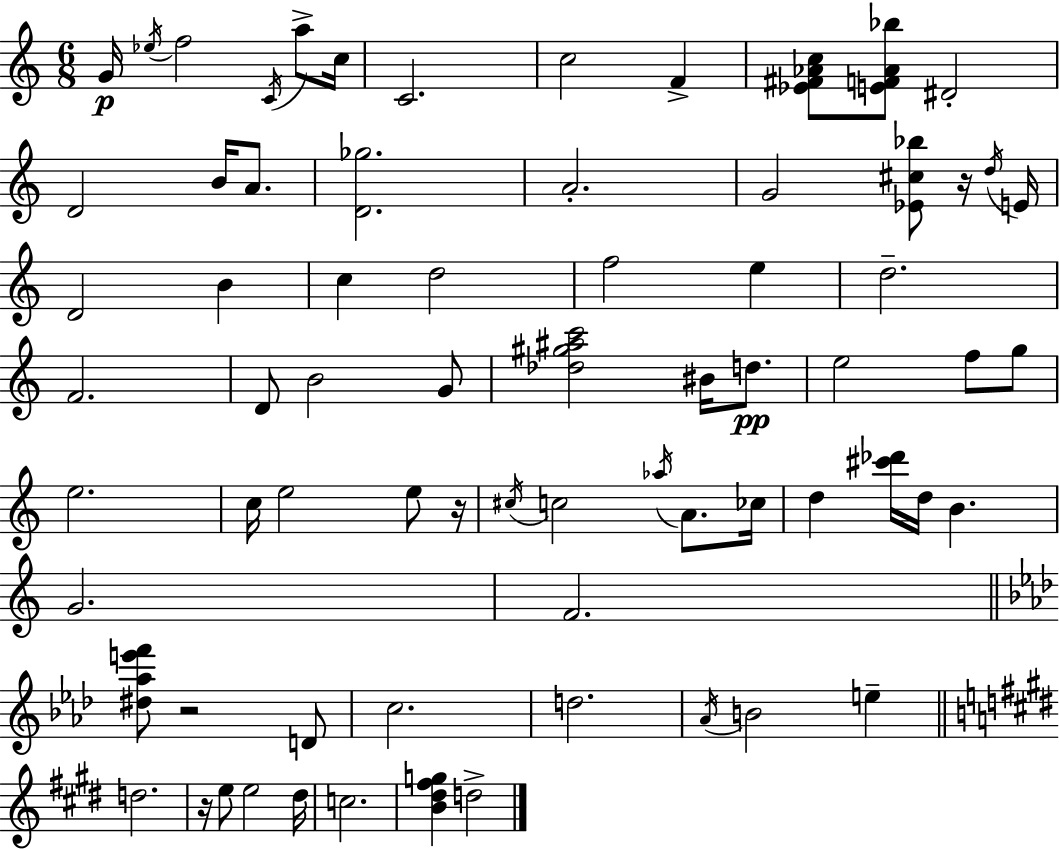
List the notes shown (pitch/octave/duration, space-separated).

G4/s {Eb5/s} F5/h {C4/s} A5/e C5/s C4/h. C5/h F4/q [Eb4,F#4,Ab4,C5]/e [E4,F4,Ab4,Bb5]/e D#4/h D4/h B4/s A4/e. [D4,Gb5]/h. A4/h. G4/h [Eb4,C#5,Bb5]/e R/s {D5/s} E4/s D4/h B4/q C5/q D5/h F5/h E5/q D5/h. F4/h. D4/e B4/h G4/e [Db5,G#5,A#5,C6]/h B#4/s D5/e. E5/h F5/e G5/e E5/h. C5/s E5/h E5/e R/s {C#5/s} C5/h {Ab5/s} A4/e. Cb5/s D5/q [C#6,Db6]/s D5/s B4/q. G4/h. F4/h. [D#5,Ab5,E6,F6]/e R/h D4/e C5/h. D5/h. {Ab4/s} B4/h E5/q D5/h. R/s E5/e E5/h D#5/s C5/h. [B4,D#5,F#5,G5]/q D5/h